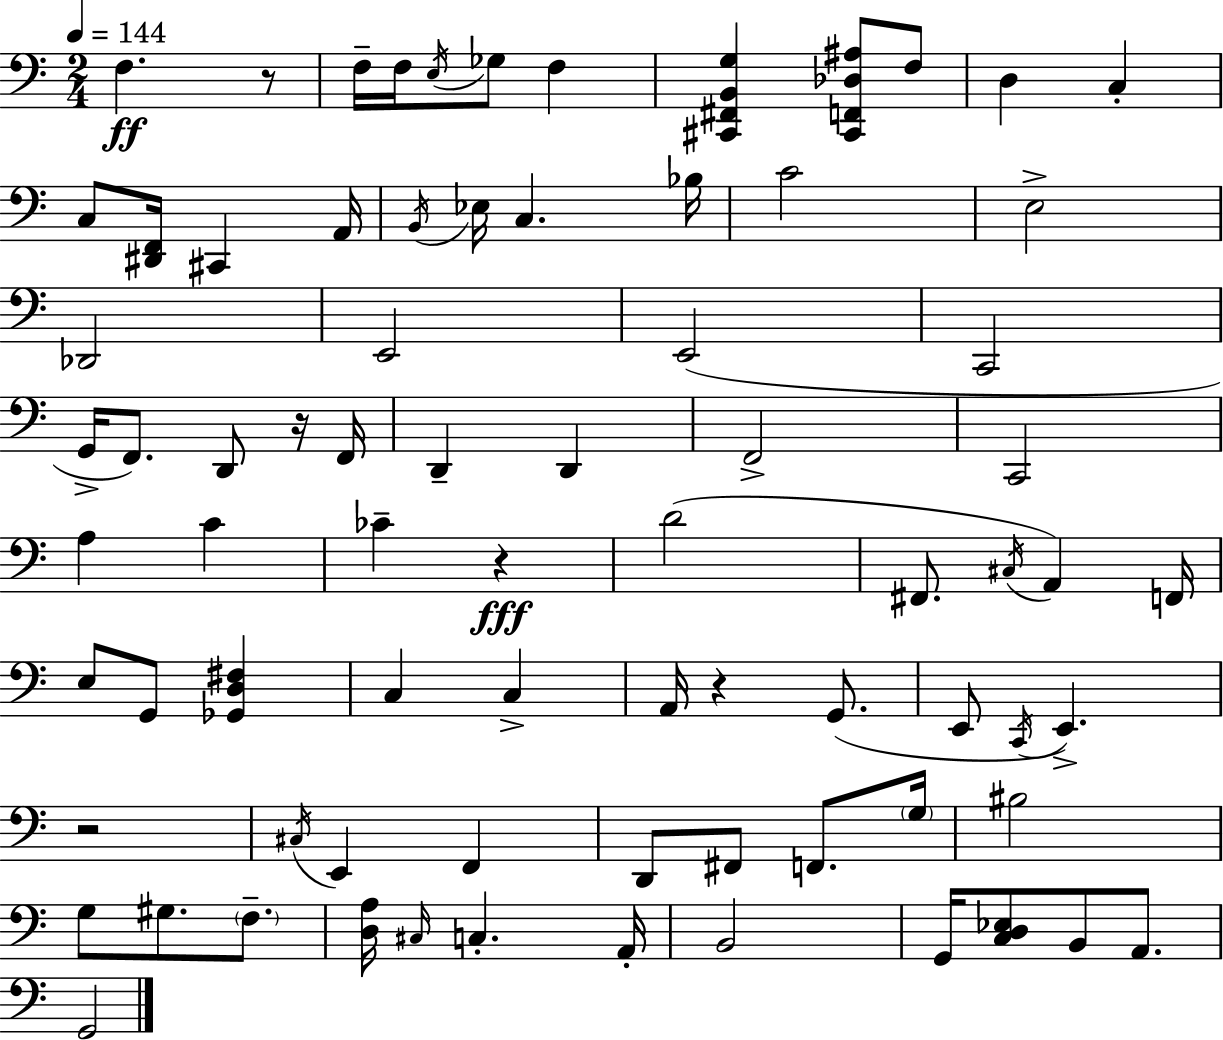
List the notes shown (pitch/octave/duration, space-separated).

F3/q. R/e F3/s F3/s {E3/s} Gb3/e F3/q [C#2,F#2,B2,G3]/q [C#2,F2,Db3,A#3]/e F3/e D3/q C3/q C3/e [D#2,F2]/s C#2/q A2/s {B2/s} Eb3/s C3/q. Bb3/s C4/h E3/h Db2/h E2/h E2/h C2/h G2/s F2/e. D2/e R/s F2/s D2/q D2/q F2/h C2/h A3/q C4/q Cb4/q R/q D4/h F#2/e. {C#3/s} A2/q F2/s E3/e G2/e [Gb2,D3,F#3]/q C3/q C3/q A2/s R/q G2/e. E2/e {C2/s} E2/q. R/h {C#3/s} E2/q F2/q D2/e F#2/e F2/e. G3/s B#3/h G3/e G#3/e. F3/e. [D3,A3]/s {C#3/s} C3/q. A2/s B2/h G2/s [C3,D3,Eb3]/e B2/e A2/e. G2/h